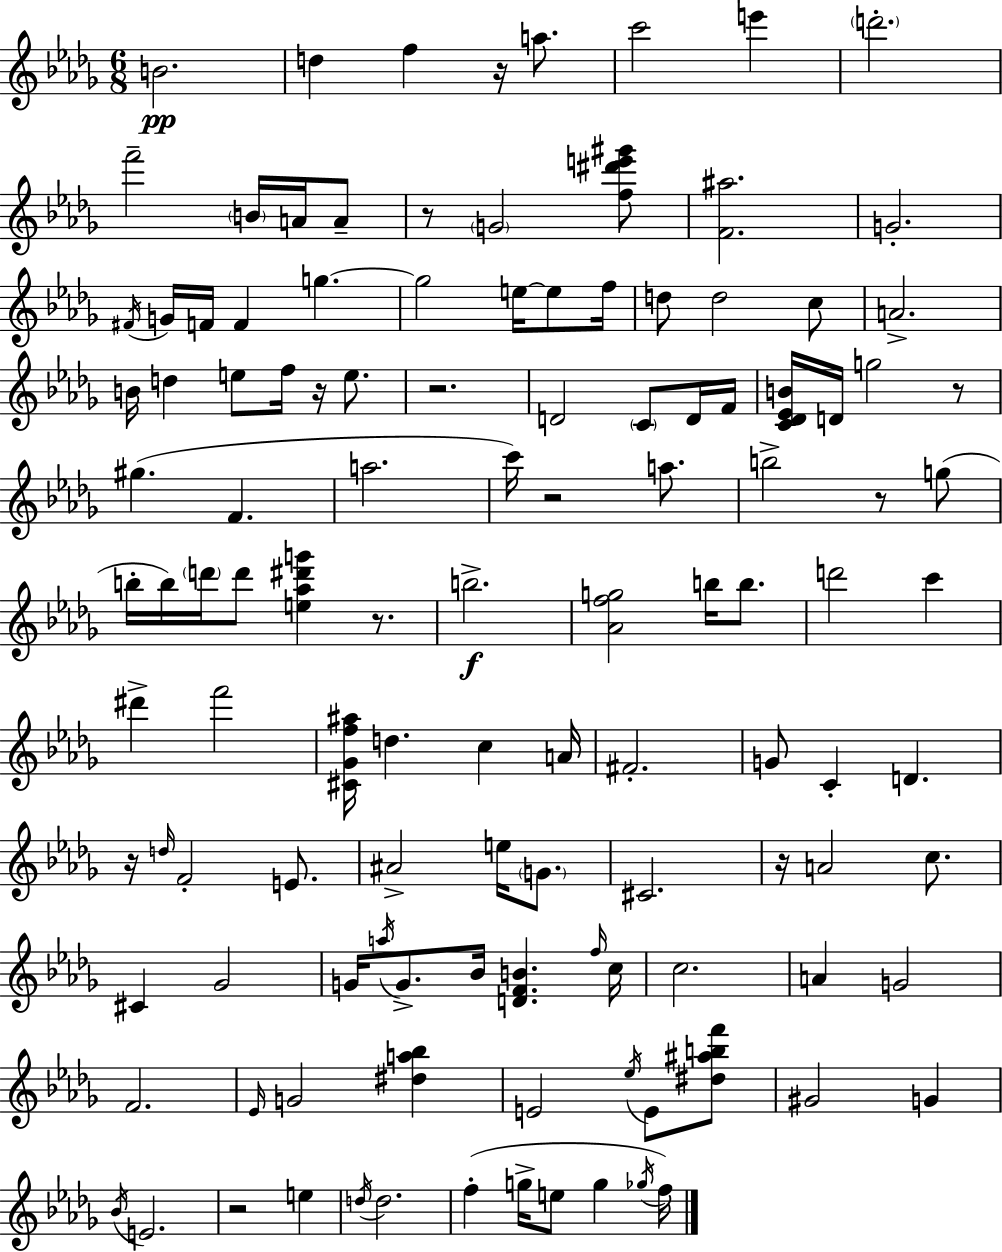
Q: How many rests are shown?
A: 11